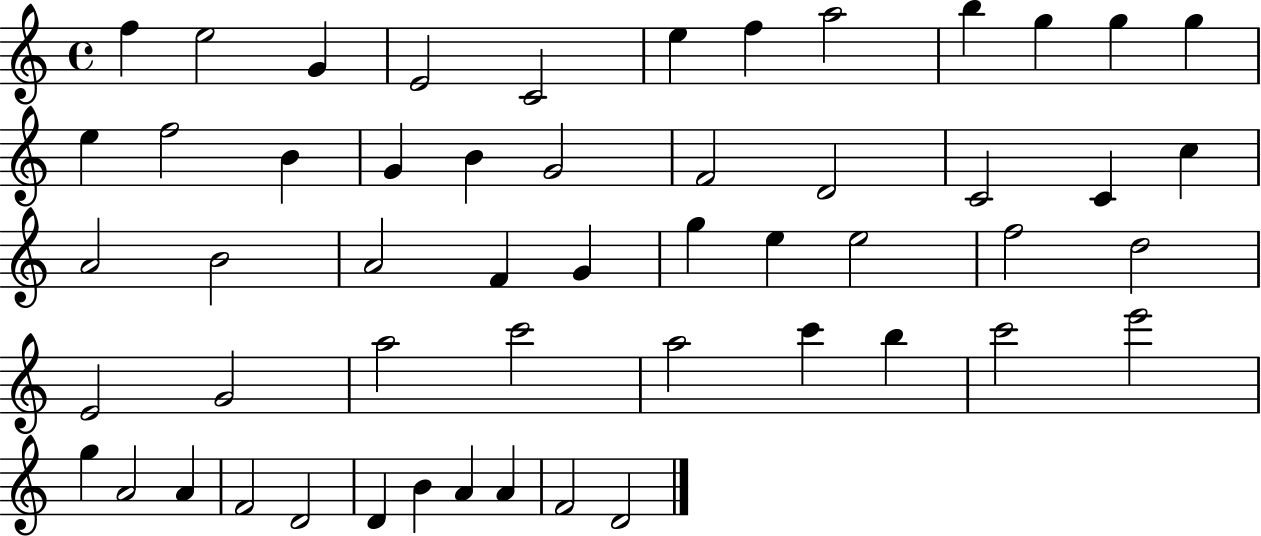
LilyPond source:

{
  \clef treble
  \time 4/4
  \defaultTimeSignature
  \key c \major
  f''4 e''2 g'4 | e'2 c'2 | e''4 f''4 a''2 | b''4 g''4 g''4 g''4 | \break e''4 f''2 b'4 | g'4 b'4 g'2 | f'2 d'2 | c'2 c'4 c''4 | \break a'2 b'2 | a'2 f'4 g'4 | g''4 e''4 e''2 | f''2 d''2 | \break e'2 g'2 | a''2 c'''2 | a''2 c'''4 b''4 | c'''2 e'''2 | \break g''4 a'2 a'4 | f'2 d'2 | d'4 b'4 a'4 a'4 | f'2 d'2 | \break \bar "|."
}